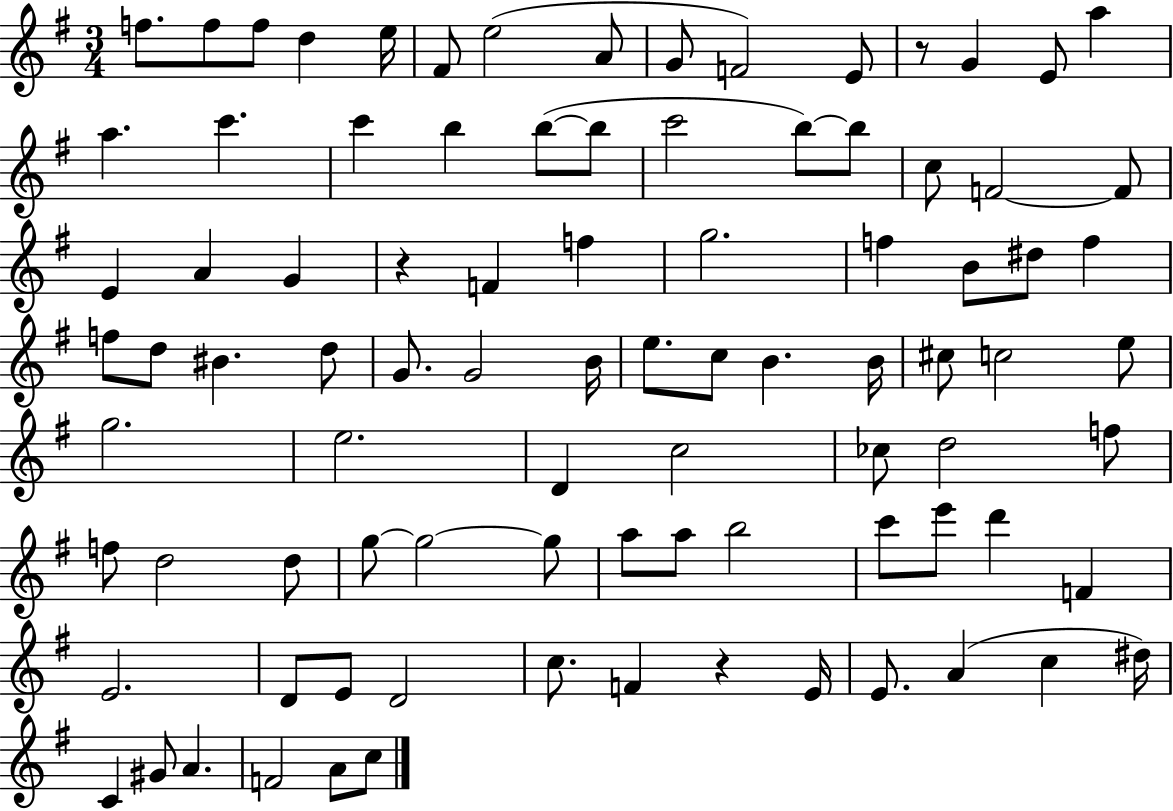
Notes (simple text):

F5/e. F5/e F5/e D5/q E5/s F#4/e E5/h A4/e G4/e F4/h E4/e R/e G4/q E4/e A5/q A5/q. C6/q. C6/q B5/q B5/e B5/e C6/h B5/e B5/e C5/e F4/h F4/e E4/q A4/q G4/q R/q F4/q F5/q G5/h. F5/q B4/e D#5/e F5/q F5/e D5/e B#4/q. D5/e G4/e. G4/h B4/s E5/e. C5/e B4/q. B4/s C#5/e C5/h E5/e G5/h. E5/h. D4/q C5/h Cb5/e D5/h F5/e F5/e D5/h D5/e G5/e G5/h G5/e A5/e A5/e B5/h C6/e E6/e D6/q F4/q E4/h. D4/e E4/e D4/h C5/e. F4/q R/q E4/s E4/e. A4/q C5/q D#5/s C4/q G#4/e A4/q. F4/h A4/e C5/e